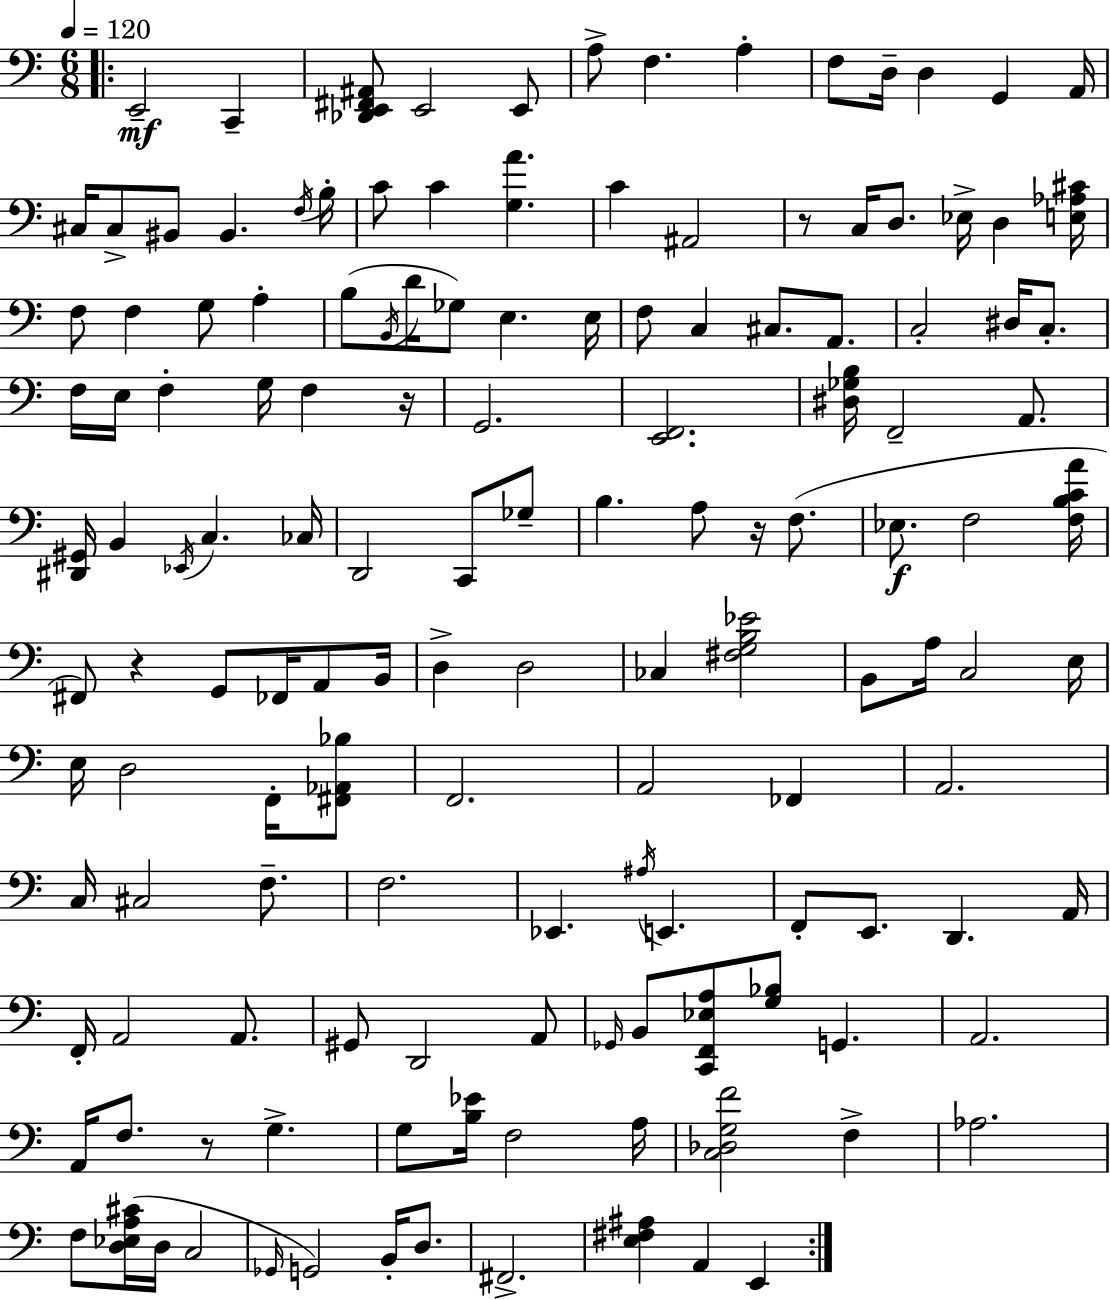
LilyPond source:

{
  \clef bass
  \numericTimeSignature
  \time 6/8
  \key c \major
  \tempo 4 = 120
  \repeat volta 2 { \bar ".|:" e,2--\mf c,4-- | <des, e, fis, ais,>8 e,2 e,8 | a8-> f4. a4-. | f8 d16-- d4 g,4 a,16 | \break cis16 cis8-> bis,8 bis,4. \acciaccatura { f16 } b16-. | c'8 c'4 <g a'>4. | c'4 ais,2 | r8 c16 d8. ees16-> d4 <e aes cis'>16 | \break f8 f4 g8 a4-. | b8( \acciaccatura { b,16 } d'16 ges8) e4. e16 | f8 c4 cis8. a,8. | c2-. dis16 c8.-. | \break f16 e16 f4-. g16 f4 r16 | g,2. | <e, f,>2. | <dis ges b>16 f,2-- a,8. | \break <dis, gis,>16 b,4 \acciaccatura { ees,16 } c4. ces16 | d,2 c,8 ges8-- | b4. a8 r16 f8.( | ees8.\f f2 <f b c' a'>16 | \break fis,8) r4 g,8 fes,16 a,8 b,16 | d4-> d2 | ces4 <fis g b ees'>2 | b,8 a16 c2 e16 | \break e16 d2 f,16-. <fis, aes, bes>8 | f,2. | a,2 fes,4 | a,2. | \break c16 cis2 f8.-- | f2. | ees,4. \acciaccatura { ais16 } e,4. | f,8-. e,8. d,4. a,16 | \break f,16-. a,2 a,8. | gis,8 d,2 a,8 | \grace { ges,16 } b,8 <c, f, ees a>8 <g bes>8 g,4. | a,2. | \break a,16 f8. r8 g4.-> | g8 <b ees'>16 f2 a16 | <c des g f'>2 f4-> | aes2. | \break f8 <d ees a cis'>16( d16 c2 | \grace { ges,16 } g,2) b,16-. d8. | fis,2.-> | <e fis ais>4 a,4 e,4 | \break }
}